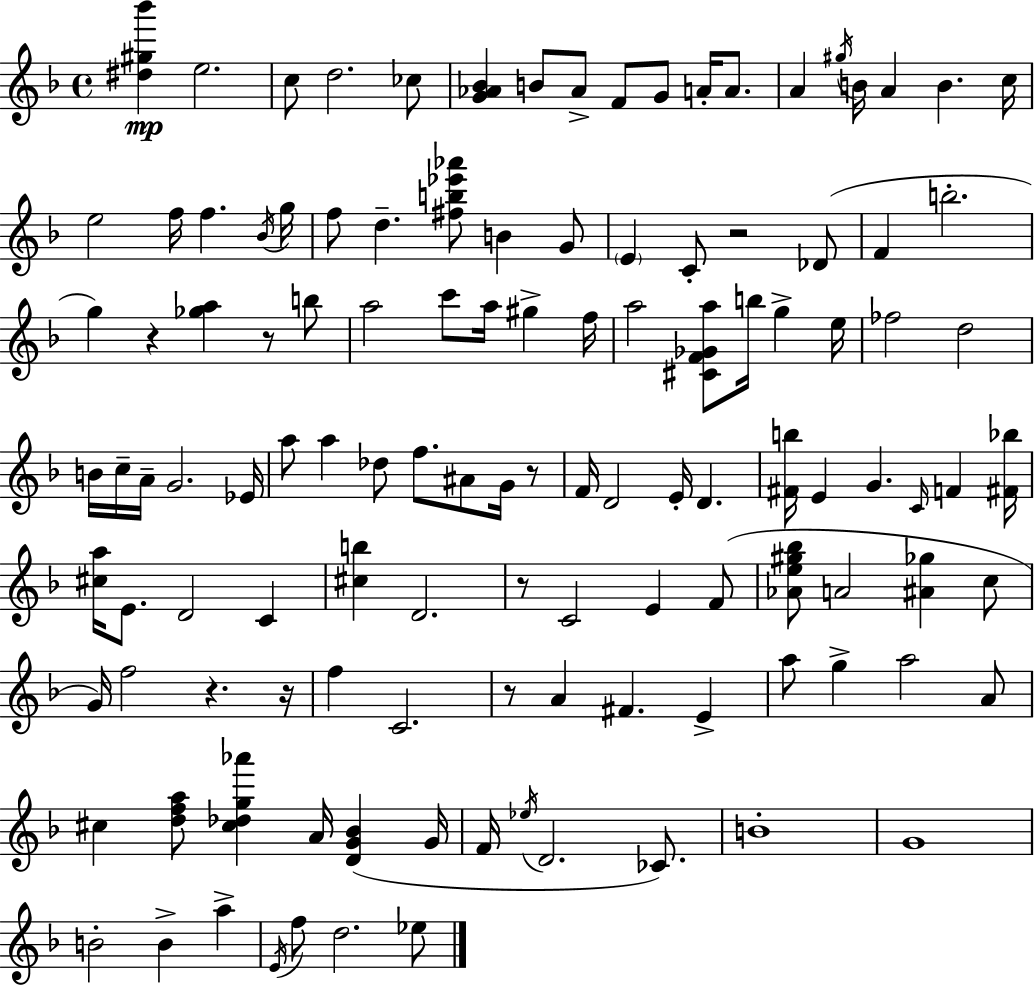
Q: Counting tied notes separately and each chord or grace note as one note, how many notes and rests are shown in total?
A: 120